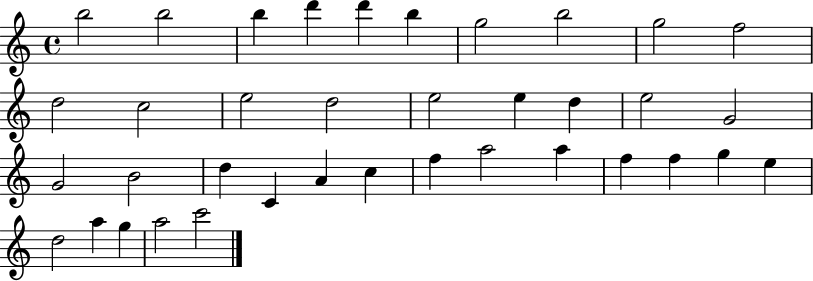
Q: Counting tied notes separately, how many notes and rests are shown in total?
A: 37